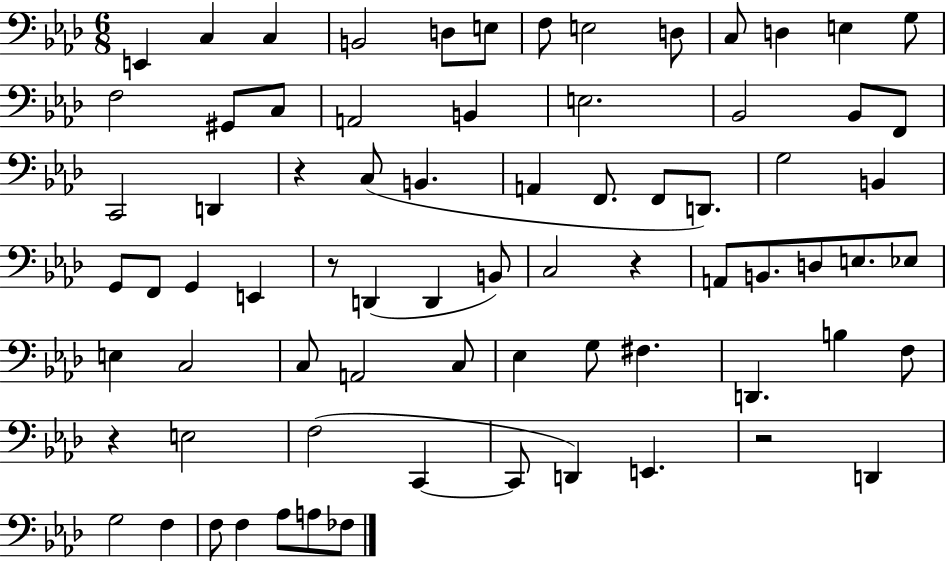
X:1
T:
M:6/8
L:1/8
K:Ab clef=bass
=E,,2 C,2 C,2 | =B,,4 =D, =E, | F, =E,4 =D, | C, =D,2 =E,2 G, |
F,4 ^G,, C, | =A,,4 =B,,2 | =E,6 | B,,4 B,, F,, |
C,,4 =D,,2 | z2 (C, =B,,3 | =A,,2 F,,3/2 F,, =D,,3/2) | G,4 =B,,2 |
G,, F,, G,,2 =E,,2 | z (=D,,2 =D,,2 =B,,) | C,4 z2 | =A,, =B,,3/2 =D, =E,3/2 _E, |
=E,2 C,4 | C, =A,,4 C, | E,2 G, ^F,3 | =D,,3 =B,2 F, |
z2 =E,4 | (F,4 C,,2- | C,, =D,,2) =E,,3 | z4 =D,,2 |
G,4 F,2 | F, F,2 A, =A, _F, |]